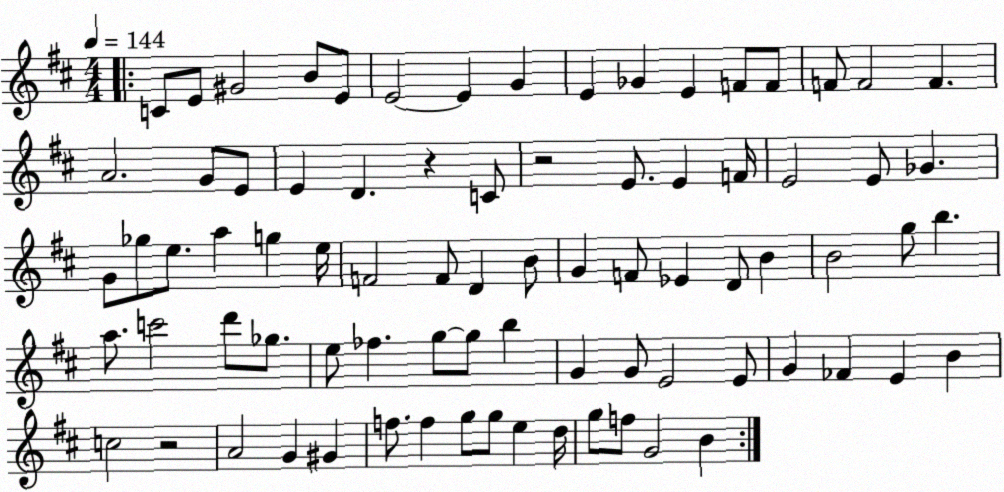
X:1
T:
M:4/4
L:1/8
Q:1/4=144
K:D
|: =C E ^G4 B E | E4- E2 G2 | E2 _G2 E2 =F =F | =F =F4 =F3 |
A6 G E | E2 D3 z2 =C | z4 E3/2 E2 =F/2 | E4 E _G3 |
G _g e3/2 a2 =g2 e/2 | =F4 =F D2 B | G2 =F _E2 D B2 | B4 g b3 |
a3/2 =c'4 d' _g3/2 | e _f3 g- g b2 | G2 G E4 E | G2 _F2 E2 B2 |
=c4 z4 | A4 G2 ^G2 | =f3/2 =f2 g g e2 d/2 | g =f G4 B2 :|